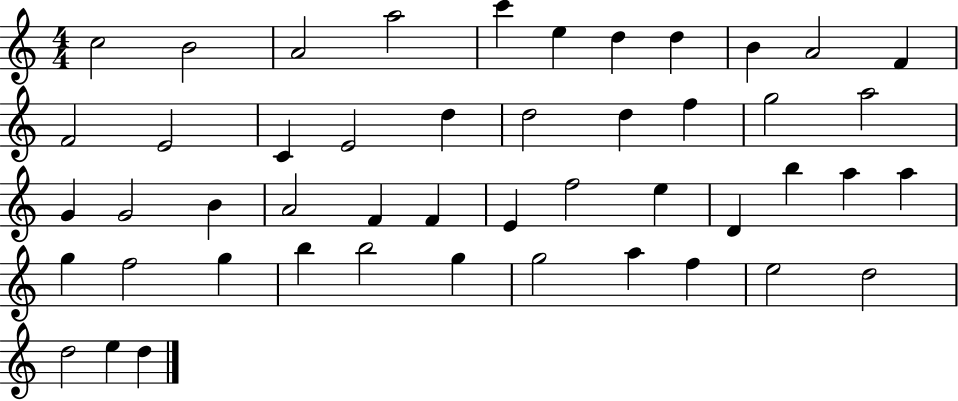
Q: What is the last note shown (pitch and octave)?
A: D5